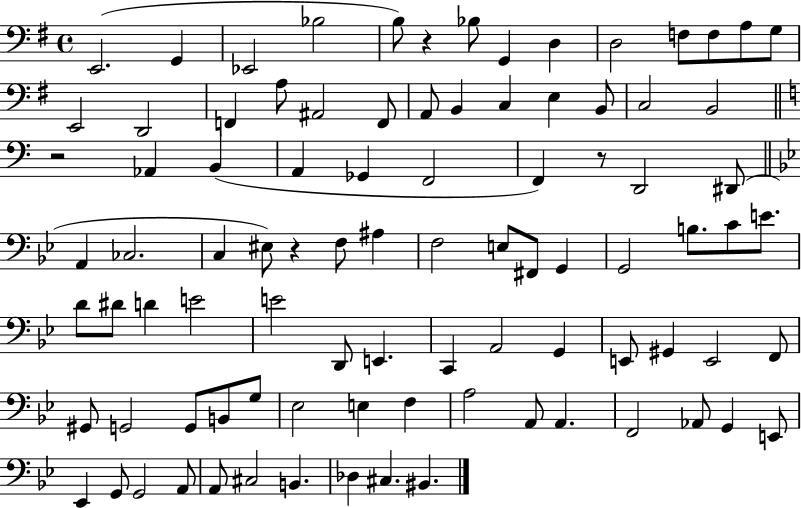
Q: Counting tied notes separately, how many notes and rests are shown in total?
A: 91